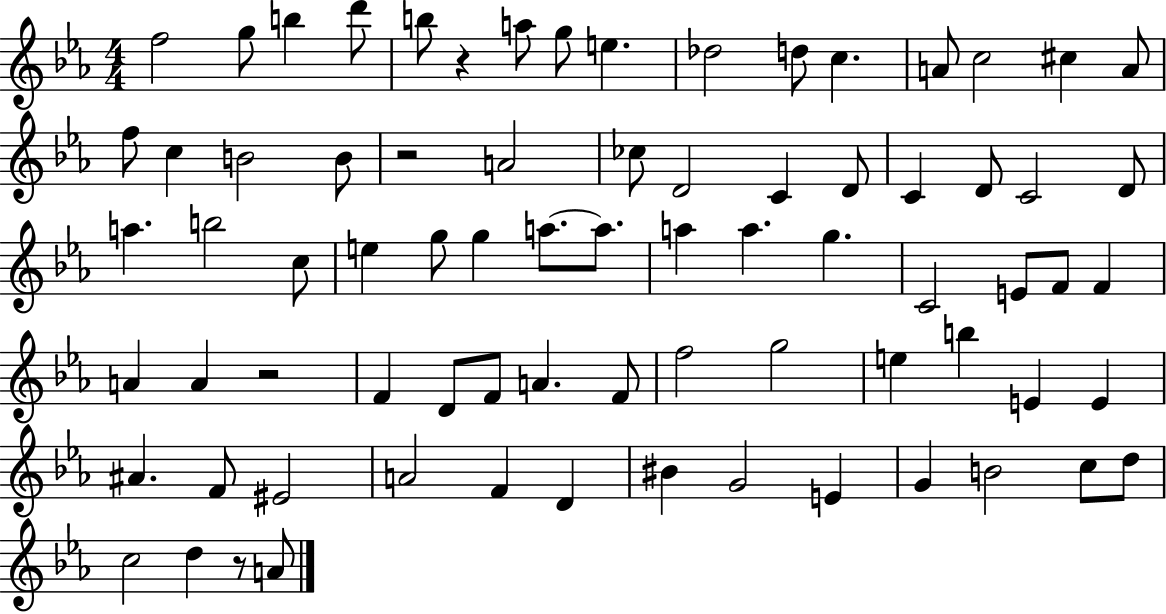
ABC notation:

X:1
T:
M:4/4
L:1/8
K:Eb
f4 g =b2 d' | =b z2 =a g =e3 | _d4 =d c3 | =A c4 ^c2 =A |
f c2 =B4 =B | z4 =A4 | _c D4 =C2 D | C2 D C4 D |
=a3 =b4 c | =e2 g g2 =a3/2- =a3/2 | =a2 =a3 g3 | C4 =E F F2 |
=A2 =A2 z4 | F2 D F =A3 F | f4 g4 | =e2 =b2 =E2 =E2 |
^A3 F ^E4 | =A4 F2 D2 | ^B2 G4 =E2 | G2 =B4 c d |
c4 d2 z =A |]